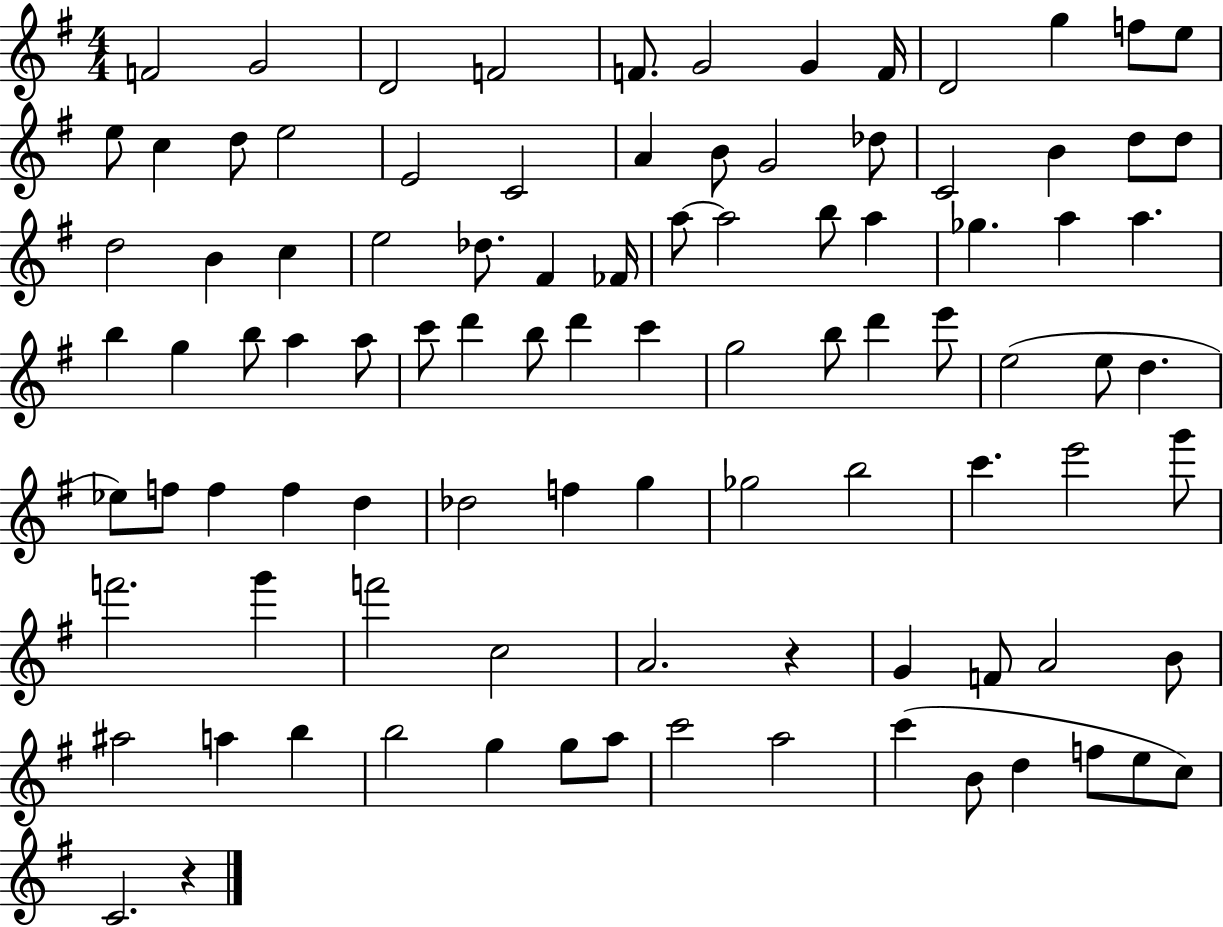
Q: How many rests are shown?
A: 2